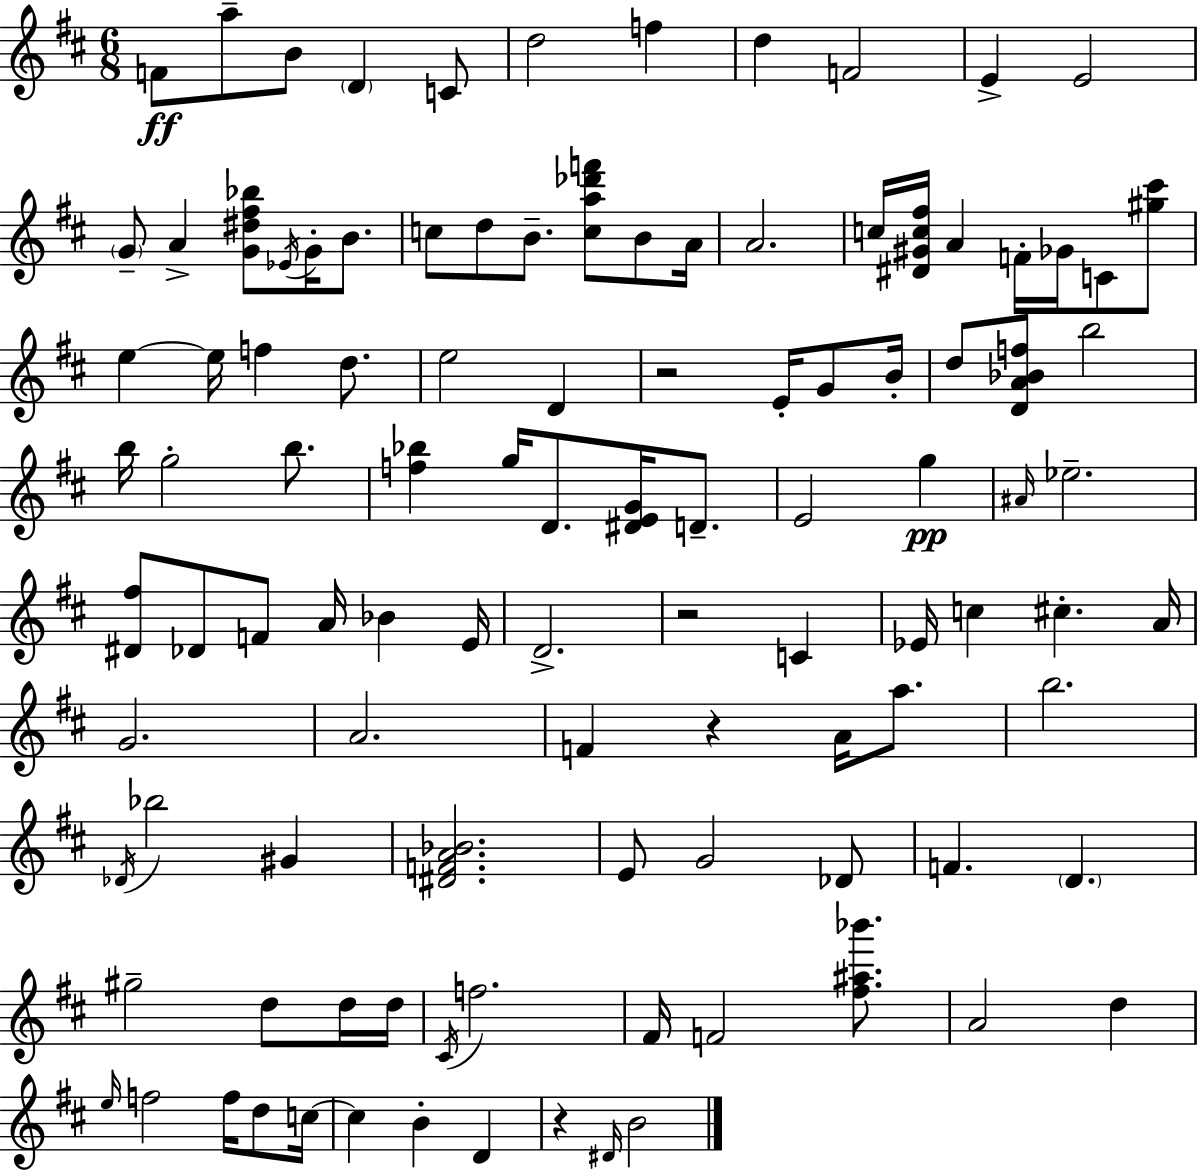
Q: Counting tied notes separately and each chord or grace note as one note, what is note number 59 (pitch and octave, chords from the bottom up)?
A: A4